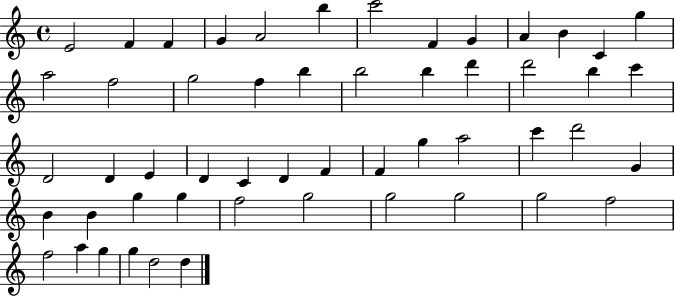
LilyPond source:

{
  \clef treble
  \time 4/4
  \defaultTimeSignature
  \key c \major
  e'2 f'4 f'4 | g'4 a'2 b''4 | c'''2 f'4 g'4 | a'4 b'4 c'4 g''4 | \break a''2 f''2 | g''2 f''4 b''4 | b''2 b''4 d'''4 | d'''2 b''4 c'''4 | \break d'2 d'4 e'4 | d'4 c'4 d'4 f'4 | f'4 g''4 a''2 | c'''4 d'''2 g'4 | \break b'4 b'4 g''4 g''4 | f''2 g''2 | g''2 g''2 | g''2 f''2 | \break f''2 a''4 g''4 | g''4 d''2 d''4 | \bar "|."
}